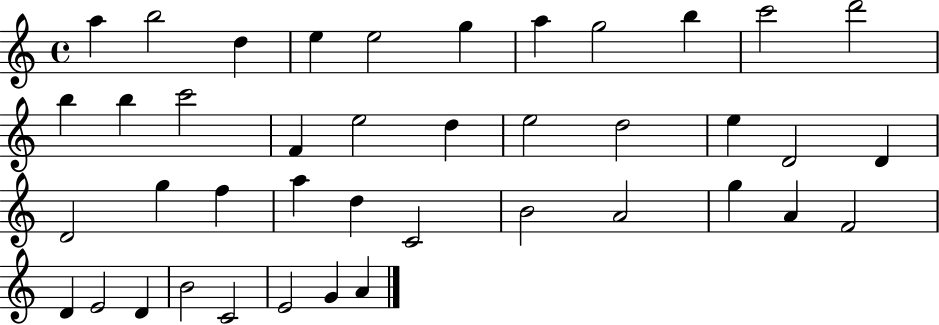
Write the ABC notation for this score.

X:1
T:
M:C
L:1/8
K:C
a2 b4 d2 | e2 e4 g2 | a2 g4 b2 | c'4 d'4 |
b2 b2 c'4 | F2 e4 d2 | e4 d4 | e2 D4 D2 |
D4 g2 f2 | a2 d2 C4 | B4 A4 | g2 A2 F4 |
D2 E4 D2 | B4 C4 | E4 G2 A2 |]